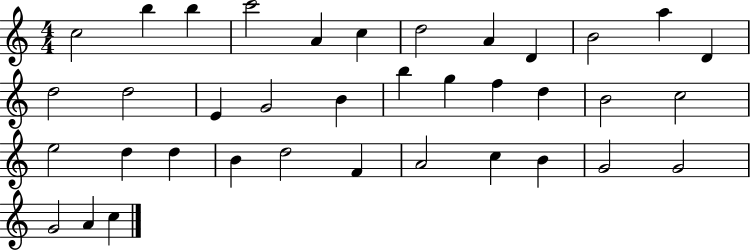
C5/h B5/q B5/q C6/h A4/q C5/q D5/h A4/q D4/q B4/h A5/q D4/q D5/h D5/h E4/q G4/h B4/q B5/q G5/q F5/q D5/q B4/h C5/h E5/h D5/q D5/q B4/q D5/h F4/q A4/h C5/q B4/q G4/h G4/h G4/h A4/q C5/q